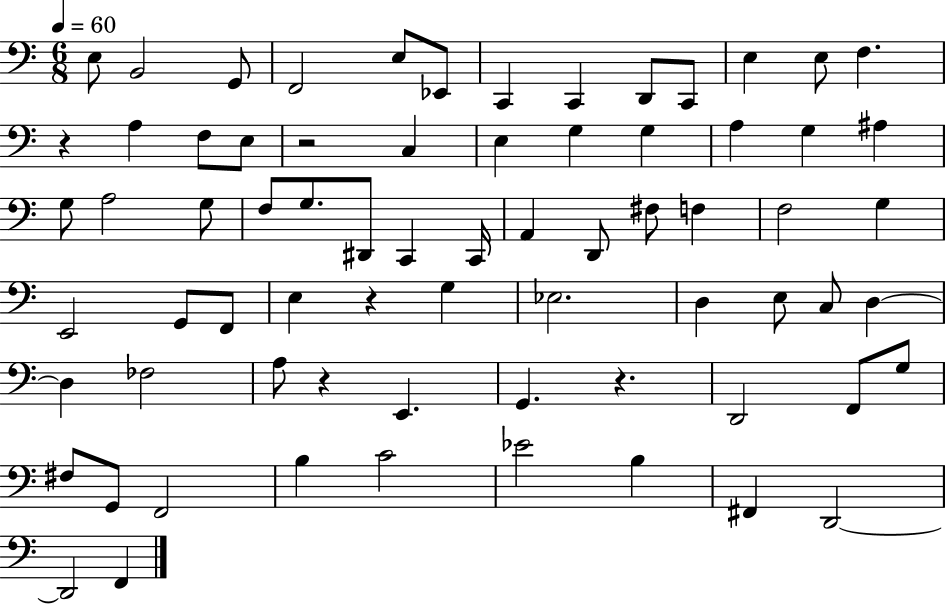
{
  \clef bass
  \numericTimeSignature
  \time 6/8
  \key c \major
  \tempo 4 = 60
  e8 b,2 g,8 | f,2 e8 ees,8 | c,4 c,4 d,8 c,8 | e4 e8 f4. | \break r4 a4 f8 e8 | r2 c4 | e4 g4 g4 | a4 g4 ais4 | \break g8 a2 g8 | f8 g8. dis,8 c,4 c,16 | a,4 d,8 fis8 f4 | f2 g4 | \break e,2 g,8 f,8 | e4 r4 g4 | ees2. | d4 e8 c8 d4~ | \break d4 fes2 | a8 r4 e,4. | g,4. r4. | d,2 f,8 g8 | \break fis8 g,8 f,2 | b4 c'2 | ees'2 b4 | fis,4 d,2~ | \break d,2 f,4 | \bar "|."
}